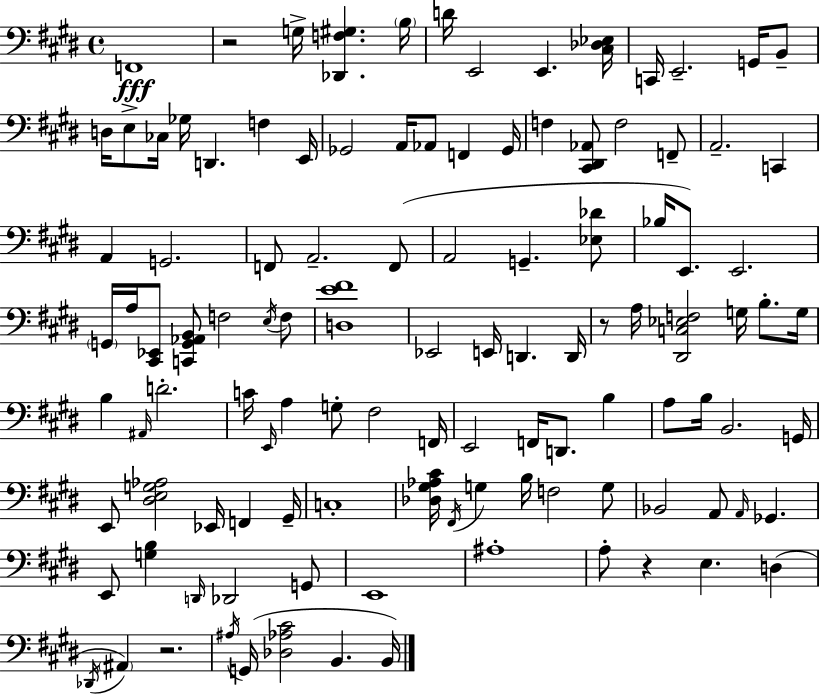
F2/w R/h G3/s [Db2,F3,G#3]/q. B3/s D4/s E2/h E2/q. [C#3,Db3,Eb3]/s C2/s E2/h. G2/s B2/e D3/s E3/e Cb3/s Gb3/s D2/q. F3/q E2/s Gb2/h A2/s Ab2/e F2/q Gb2/s F3/q [C#2,D#2,Ab2]/e F3/h F2/e A2/h. C2/q A2/q G2/h. F2/e A2/h. F2/e A2/h G2/q. [Eb3,Db4]/e Bb3/s E2/e. E2/h. G2/s A3/s [C#2,Eb2]/e [C2,G2,Ab2,B2]/e F3/h {E3/s} F3/e [D3,E4,F#4]/w Eb2/h E2/s D2/q. D2/s R/e A3/s [D#2,C3,Eb3,F3]/h G3/s B3/e. G3/s B3/q {A#2/s} D4/h. C4/s {E2/s} A3/q G3/e F#3/h F2/s E2/h F2/s D2/e. B3/q A3/e B3/s B2/h. G2/s E2/e [D#3,E3,G3,Ab3]/h Eb2/s F2/q G#2/s C3/w [Db3,G#3,Ab3,C#4]/s {F#2/s} G3/q B3/s F3/h G3/e Bb2/h A2/e {A2/s} Gb2/q. E2/e [G3,B3]/q {D2/s} Db2/h G2/e E2/w A#3/w A3/e R/q E3/q. D3/q {Db2/s} A#2/q R/h. {A#3/s} G2/s [Db3,Ab3,C#4]/h B2/q. B2/s